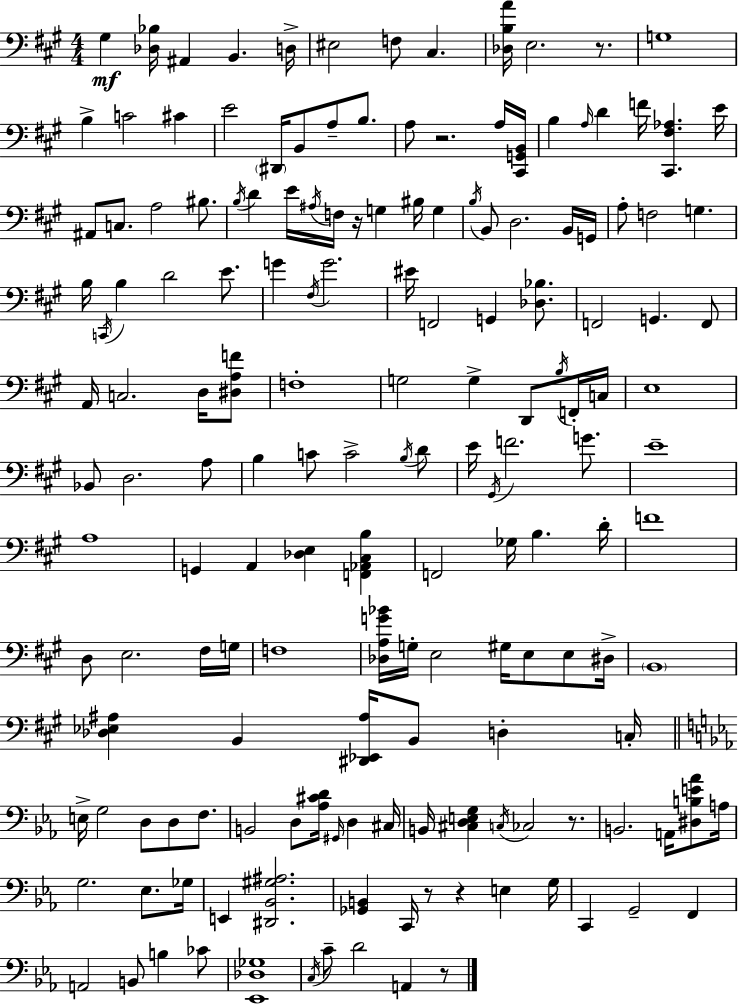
G#3/q [Db3,Bb3]/s A#2/q B2/q. D3/s E#3/h F3/e C#3/q. [Db3,B3,A4]/s E3/h. R/e. G3/w B3/q C4/h C#4/q E4/h D#2/s B2/e A3/e B3/e. A3/e R/h. A3/s [C#2,G2,B2]/s B3/q {A3/s} D4/q F4/s [C#2,F#3,Ab3]/q. E4/s A#2/e C3/e. A3/h B#3/e. {B3/s} D4/q E4/s {A#3/s} F3/s R/s G3/q B#3/s G3/q {B3/s} B2/e D3/h. B2/s G2/s A3/e F3/h G3/q. B3/s {C2/s} B3/q D4/h E4/e. G4/q {F#3/s} G4/h. E#4/s F2/h G2/q [Db3,Bb3]/e. F2/h G2/q. F2/e A2/s C3/h. D3/s [D#3,A3,F4]/e F3/w G3/h G3/q D2/e {B3/s} F2/s C3/s E3/w Bb2/e D3/h. A3/e B3/q C4/e C4/h {B3/s} D4/e E4/s {G#2/s} F4/h. G4/e. E4/w A3/w G2/q A2/q [Db3,E3]/q [F2,Ab2,C#3,B3]/q F2/h Gb3/s B3/q. D4/s F4/w D3/e E3/h. F#3/s G3/s F3/w [Db3,A3,G4,Bb4]/s G3/s E3/h G#3/s E3/e E3/e D#3/s B2/w [Db3,Eb3,A#3]/q B2/q [D#2,Eb2,A#3]/s B2/e D3/q C3/s E3/s G3/h D3/e D3/e F3/e. B2/h D3/e [Ab3,C#4,D4]/s {G#2/s} D3/q C#3/s B2/s [C#3,D3,E3,G3]/q {C3/s} Cb3/h R/e. B2/h. A2/s [D#3,B3,E4,Ab4]/e A3/s G3/h. Eb3/e. Gb3/s E2/q [D#2,Bb2,G#3,A#3]/h. [Gb2,B2]/q C2/s R/e R/q E3/q G3/s C2/q G2/h F2/q A2/h B2/e B3/q Cb4/e [Eb2,Db3,Gb3]/w {C3/s} C4/e D4/h A2/q R/e